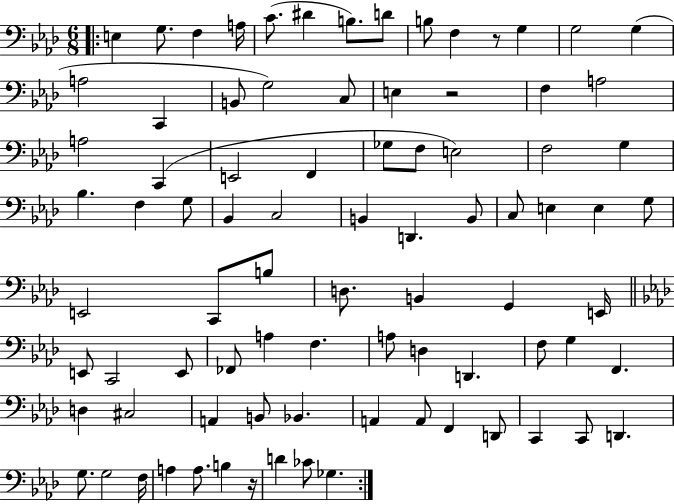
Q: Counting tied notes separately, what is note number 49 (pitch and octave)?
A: E2